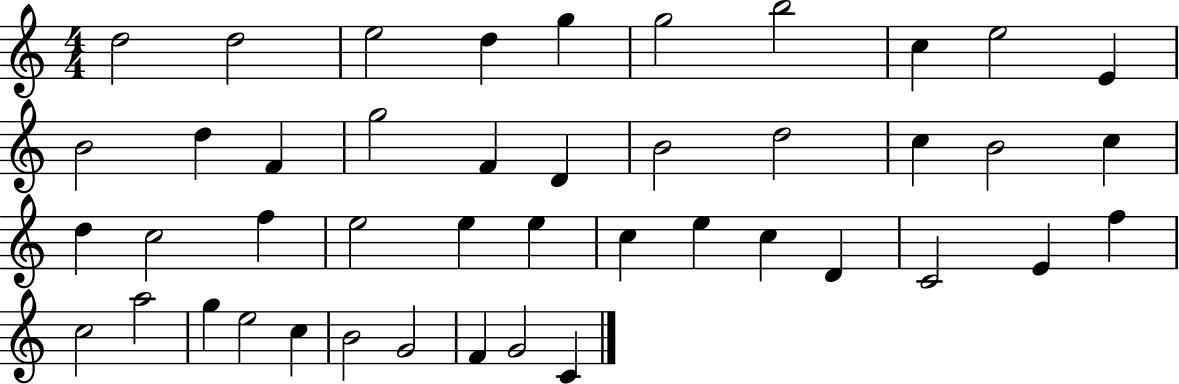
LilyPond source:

{
  \clef treble
  \numericTimeSignature
  \time 4/4
  \key c \major
  d''2 d''2 | e''2 d''4 g''4 | g''2 b''2 | c''4 e''2 e'4 | \break b'2 d''4 f'4 | g''2 f'4 d'4 | b'2 d''2 | c''4 b'2 c''4 | \break d''4 c''2 f''4 | e''2 e''4 e''4 | c''4 e''4 c''4 d'4 | c'2 e'4 f''4 | \break c''2 a''2 | g''4 e''2 c''4 | b'2 g'2 | f'4 g'2 c'4 | \break \bar "|."
}